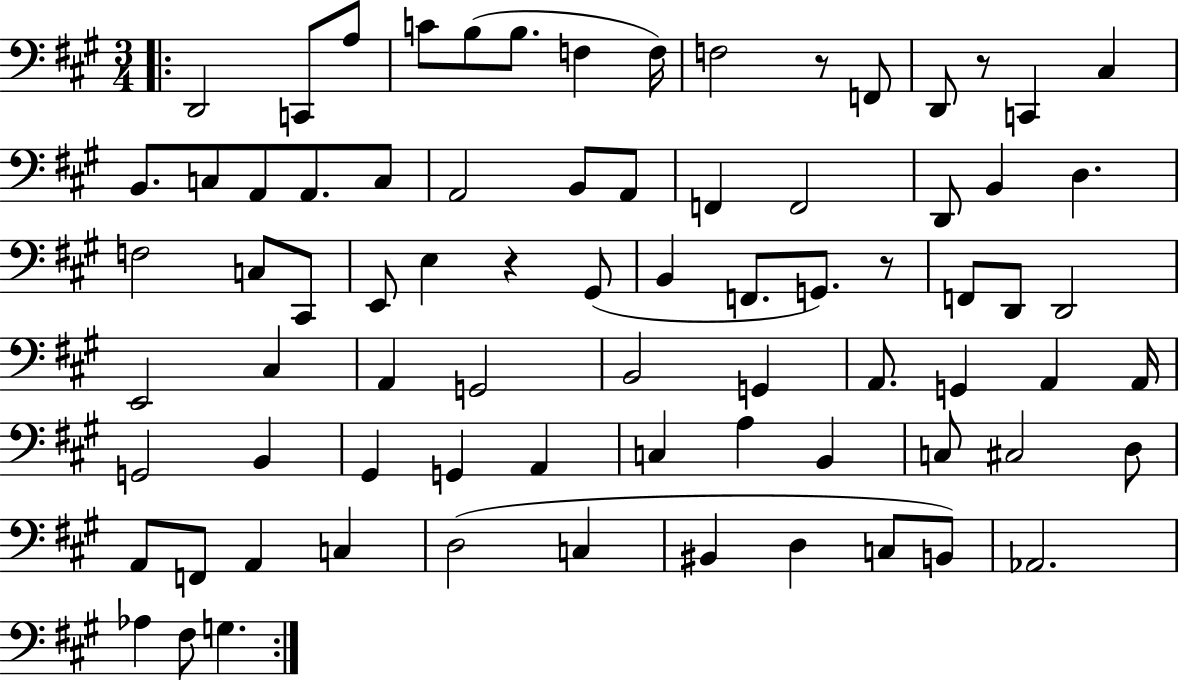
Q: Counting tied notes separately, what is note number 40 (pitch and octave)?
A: C#3